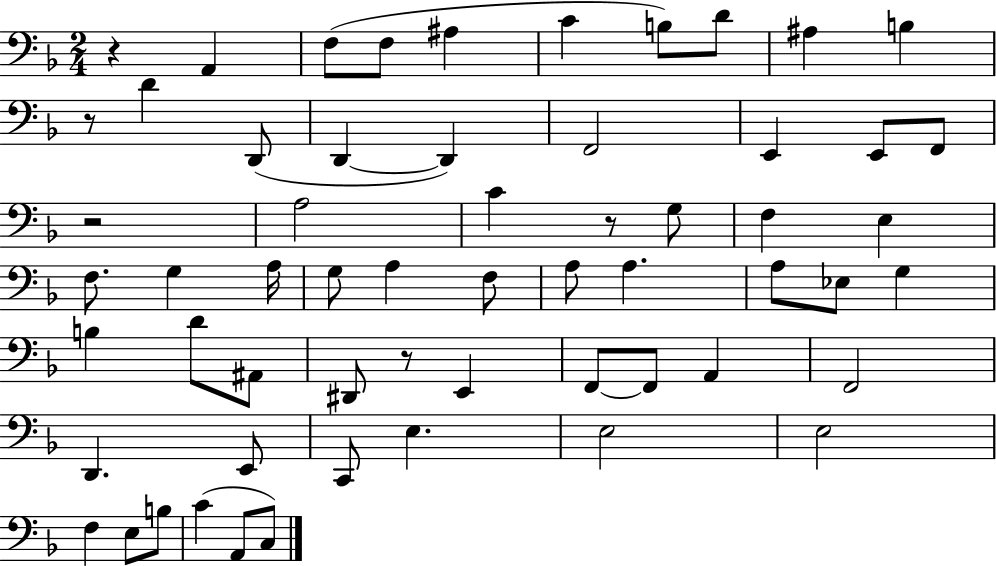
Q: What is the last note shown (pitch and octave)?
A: C3